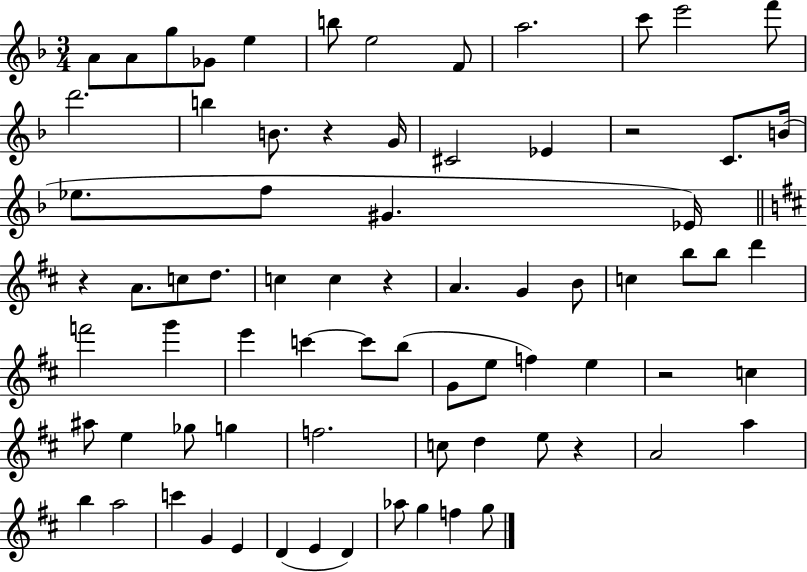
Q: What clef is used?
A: treble